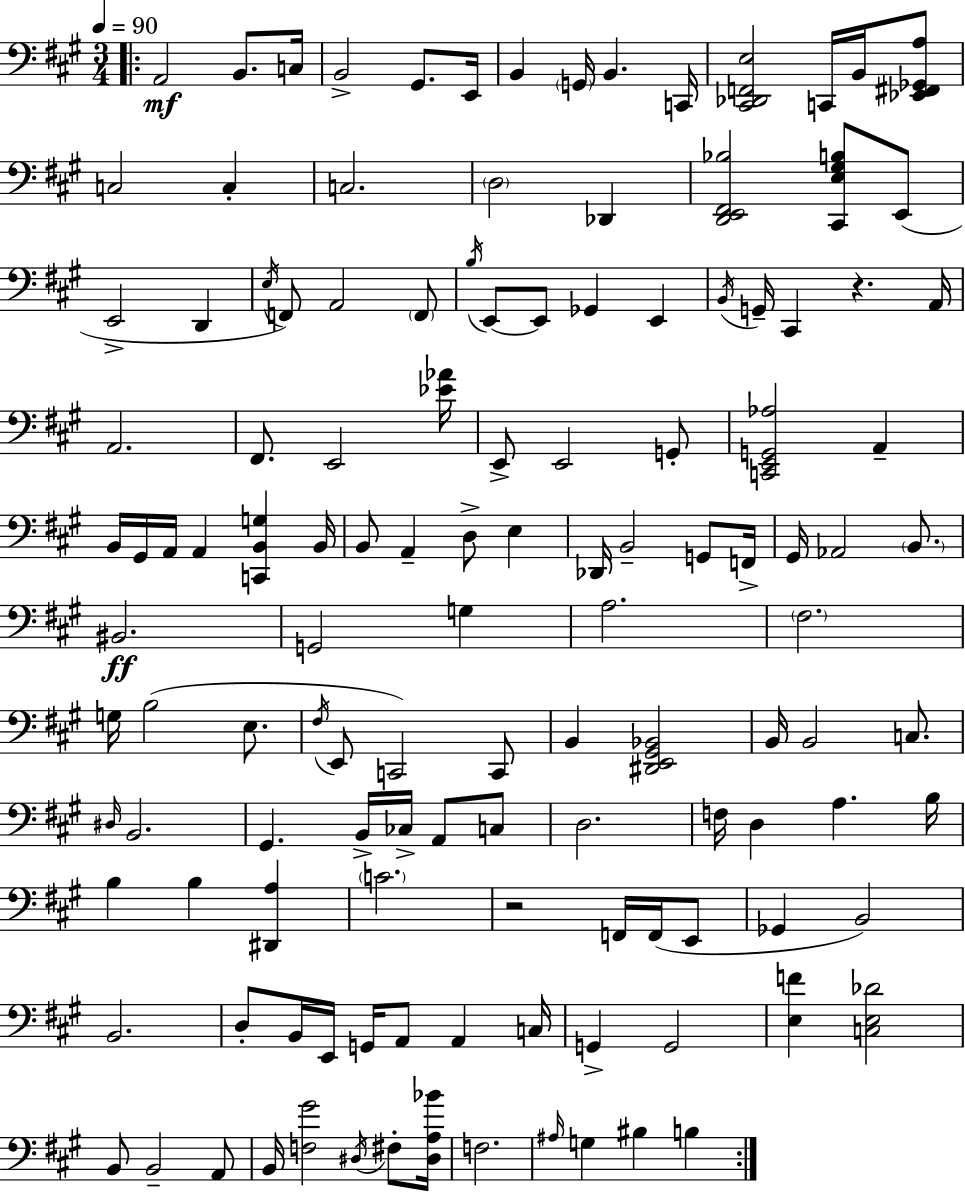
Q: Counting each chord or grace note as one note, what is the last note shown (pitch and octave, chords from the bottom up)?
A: B3